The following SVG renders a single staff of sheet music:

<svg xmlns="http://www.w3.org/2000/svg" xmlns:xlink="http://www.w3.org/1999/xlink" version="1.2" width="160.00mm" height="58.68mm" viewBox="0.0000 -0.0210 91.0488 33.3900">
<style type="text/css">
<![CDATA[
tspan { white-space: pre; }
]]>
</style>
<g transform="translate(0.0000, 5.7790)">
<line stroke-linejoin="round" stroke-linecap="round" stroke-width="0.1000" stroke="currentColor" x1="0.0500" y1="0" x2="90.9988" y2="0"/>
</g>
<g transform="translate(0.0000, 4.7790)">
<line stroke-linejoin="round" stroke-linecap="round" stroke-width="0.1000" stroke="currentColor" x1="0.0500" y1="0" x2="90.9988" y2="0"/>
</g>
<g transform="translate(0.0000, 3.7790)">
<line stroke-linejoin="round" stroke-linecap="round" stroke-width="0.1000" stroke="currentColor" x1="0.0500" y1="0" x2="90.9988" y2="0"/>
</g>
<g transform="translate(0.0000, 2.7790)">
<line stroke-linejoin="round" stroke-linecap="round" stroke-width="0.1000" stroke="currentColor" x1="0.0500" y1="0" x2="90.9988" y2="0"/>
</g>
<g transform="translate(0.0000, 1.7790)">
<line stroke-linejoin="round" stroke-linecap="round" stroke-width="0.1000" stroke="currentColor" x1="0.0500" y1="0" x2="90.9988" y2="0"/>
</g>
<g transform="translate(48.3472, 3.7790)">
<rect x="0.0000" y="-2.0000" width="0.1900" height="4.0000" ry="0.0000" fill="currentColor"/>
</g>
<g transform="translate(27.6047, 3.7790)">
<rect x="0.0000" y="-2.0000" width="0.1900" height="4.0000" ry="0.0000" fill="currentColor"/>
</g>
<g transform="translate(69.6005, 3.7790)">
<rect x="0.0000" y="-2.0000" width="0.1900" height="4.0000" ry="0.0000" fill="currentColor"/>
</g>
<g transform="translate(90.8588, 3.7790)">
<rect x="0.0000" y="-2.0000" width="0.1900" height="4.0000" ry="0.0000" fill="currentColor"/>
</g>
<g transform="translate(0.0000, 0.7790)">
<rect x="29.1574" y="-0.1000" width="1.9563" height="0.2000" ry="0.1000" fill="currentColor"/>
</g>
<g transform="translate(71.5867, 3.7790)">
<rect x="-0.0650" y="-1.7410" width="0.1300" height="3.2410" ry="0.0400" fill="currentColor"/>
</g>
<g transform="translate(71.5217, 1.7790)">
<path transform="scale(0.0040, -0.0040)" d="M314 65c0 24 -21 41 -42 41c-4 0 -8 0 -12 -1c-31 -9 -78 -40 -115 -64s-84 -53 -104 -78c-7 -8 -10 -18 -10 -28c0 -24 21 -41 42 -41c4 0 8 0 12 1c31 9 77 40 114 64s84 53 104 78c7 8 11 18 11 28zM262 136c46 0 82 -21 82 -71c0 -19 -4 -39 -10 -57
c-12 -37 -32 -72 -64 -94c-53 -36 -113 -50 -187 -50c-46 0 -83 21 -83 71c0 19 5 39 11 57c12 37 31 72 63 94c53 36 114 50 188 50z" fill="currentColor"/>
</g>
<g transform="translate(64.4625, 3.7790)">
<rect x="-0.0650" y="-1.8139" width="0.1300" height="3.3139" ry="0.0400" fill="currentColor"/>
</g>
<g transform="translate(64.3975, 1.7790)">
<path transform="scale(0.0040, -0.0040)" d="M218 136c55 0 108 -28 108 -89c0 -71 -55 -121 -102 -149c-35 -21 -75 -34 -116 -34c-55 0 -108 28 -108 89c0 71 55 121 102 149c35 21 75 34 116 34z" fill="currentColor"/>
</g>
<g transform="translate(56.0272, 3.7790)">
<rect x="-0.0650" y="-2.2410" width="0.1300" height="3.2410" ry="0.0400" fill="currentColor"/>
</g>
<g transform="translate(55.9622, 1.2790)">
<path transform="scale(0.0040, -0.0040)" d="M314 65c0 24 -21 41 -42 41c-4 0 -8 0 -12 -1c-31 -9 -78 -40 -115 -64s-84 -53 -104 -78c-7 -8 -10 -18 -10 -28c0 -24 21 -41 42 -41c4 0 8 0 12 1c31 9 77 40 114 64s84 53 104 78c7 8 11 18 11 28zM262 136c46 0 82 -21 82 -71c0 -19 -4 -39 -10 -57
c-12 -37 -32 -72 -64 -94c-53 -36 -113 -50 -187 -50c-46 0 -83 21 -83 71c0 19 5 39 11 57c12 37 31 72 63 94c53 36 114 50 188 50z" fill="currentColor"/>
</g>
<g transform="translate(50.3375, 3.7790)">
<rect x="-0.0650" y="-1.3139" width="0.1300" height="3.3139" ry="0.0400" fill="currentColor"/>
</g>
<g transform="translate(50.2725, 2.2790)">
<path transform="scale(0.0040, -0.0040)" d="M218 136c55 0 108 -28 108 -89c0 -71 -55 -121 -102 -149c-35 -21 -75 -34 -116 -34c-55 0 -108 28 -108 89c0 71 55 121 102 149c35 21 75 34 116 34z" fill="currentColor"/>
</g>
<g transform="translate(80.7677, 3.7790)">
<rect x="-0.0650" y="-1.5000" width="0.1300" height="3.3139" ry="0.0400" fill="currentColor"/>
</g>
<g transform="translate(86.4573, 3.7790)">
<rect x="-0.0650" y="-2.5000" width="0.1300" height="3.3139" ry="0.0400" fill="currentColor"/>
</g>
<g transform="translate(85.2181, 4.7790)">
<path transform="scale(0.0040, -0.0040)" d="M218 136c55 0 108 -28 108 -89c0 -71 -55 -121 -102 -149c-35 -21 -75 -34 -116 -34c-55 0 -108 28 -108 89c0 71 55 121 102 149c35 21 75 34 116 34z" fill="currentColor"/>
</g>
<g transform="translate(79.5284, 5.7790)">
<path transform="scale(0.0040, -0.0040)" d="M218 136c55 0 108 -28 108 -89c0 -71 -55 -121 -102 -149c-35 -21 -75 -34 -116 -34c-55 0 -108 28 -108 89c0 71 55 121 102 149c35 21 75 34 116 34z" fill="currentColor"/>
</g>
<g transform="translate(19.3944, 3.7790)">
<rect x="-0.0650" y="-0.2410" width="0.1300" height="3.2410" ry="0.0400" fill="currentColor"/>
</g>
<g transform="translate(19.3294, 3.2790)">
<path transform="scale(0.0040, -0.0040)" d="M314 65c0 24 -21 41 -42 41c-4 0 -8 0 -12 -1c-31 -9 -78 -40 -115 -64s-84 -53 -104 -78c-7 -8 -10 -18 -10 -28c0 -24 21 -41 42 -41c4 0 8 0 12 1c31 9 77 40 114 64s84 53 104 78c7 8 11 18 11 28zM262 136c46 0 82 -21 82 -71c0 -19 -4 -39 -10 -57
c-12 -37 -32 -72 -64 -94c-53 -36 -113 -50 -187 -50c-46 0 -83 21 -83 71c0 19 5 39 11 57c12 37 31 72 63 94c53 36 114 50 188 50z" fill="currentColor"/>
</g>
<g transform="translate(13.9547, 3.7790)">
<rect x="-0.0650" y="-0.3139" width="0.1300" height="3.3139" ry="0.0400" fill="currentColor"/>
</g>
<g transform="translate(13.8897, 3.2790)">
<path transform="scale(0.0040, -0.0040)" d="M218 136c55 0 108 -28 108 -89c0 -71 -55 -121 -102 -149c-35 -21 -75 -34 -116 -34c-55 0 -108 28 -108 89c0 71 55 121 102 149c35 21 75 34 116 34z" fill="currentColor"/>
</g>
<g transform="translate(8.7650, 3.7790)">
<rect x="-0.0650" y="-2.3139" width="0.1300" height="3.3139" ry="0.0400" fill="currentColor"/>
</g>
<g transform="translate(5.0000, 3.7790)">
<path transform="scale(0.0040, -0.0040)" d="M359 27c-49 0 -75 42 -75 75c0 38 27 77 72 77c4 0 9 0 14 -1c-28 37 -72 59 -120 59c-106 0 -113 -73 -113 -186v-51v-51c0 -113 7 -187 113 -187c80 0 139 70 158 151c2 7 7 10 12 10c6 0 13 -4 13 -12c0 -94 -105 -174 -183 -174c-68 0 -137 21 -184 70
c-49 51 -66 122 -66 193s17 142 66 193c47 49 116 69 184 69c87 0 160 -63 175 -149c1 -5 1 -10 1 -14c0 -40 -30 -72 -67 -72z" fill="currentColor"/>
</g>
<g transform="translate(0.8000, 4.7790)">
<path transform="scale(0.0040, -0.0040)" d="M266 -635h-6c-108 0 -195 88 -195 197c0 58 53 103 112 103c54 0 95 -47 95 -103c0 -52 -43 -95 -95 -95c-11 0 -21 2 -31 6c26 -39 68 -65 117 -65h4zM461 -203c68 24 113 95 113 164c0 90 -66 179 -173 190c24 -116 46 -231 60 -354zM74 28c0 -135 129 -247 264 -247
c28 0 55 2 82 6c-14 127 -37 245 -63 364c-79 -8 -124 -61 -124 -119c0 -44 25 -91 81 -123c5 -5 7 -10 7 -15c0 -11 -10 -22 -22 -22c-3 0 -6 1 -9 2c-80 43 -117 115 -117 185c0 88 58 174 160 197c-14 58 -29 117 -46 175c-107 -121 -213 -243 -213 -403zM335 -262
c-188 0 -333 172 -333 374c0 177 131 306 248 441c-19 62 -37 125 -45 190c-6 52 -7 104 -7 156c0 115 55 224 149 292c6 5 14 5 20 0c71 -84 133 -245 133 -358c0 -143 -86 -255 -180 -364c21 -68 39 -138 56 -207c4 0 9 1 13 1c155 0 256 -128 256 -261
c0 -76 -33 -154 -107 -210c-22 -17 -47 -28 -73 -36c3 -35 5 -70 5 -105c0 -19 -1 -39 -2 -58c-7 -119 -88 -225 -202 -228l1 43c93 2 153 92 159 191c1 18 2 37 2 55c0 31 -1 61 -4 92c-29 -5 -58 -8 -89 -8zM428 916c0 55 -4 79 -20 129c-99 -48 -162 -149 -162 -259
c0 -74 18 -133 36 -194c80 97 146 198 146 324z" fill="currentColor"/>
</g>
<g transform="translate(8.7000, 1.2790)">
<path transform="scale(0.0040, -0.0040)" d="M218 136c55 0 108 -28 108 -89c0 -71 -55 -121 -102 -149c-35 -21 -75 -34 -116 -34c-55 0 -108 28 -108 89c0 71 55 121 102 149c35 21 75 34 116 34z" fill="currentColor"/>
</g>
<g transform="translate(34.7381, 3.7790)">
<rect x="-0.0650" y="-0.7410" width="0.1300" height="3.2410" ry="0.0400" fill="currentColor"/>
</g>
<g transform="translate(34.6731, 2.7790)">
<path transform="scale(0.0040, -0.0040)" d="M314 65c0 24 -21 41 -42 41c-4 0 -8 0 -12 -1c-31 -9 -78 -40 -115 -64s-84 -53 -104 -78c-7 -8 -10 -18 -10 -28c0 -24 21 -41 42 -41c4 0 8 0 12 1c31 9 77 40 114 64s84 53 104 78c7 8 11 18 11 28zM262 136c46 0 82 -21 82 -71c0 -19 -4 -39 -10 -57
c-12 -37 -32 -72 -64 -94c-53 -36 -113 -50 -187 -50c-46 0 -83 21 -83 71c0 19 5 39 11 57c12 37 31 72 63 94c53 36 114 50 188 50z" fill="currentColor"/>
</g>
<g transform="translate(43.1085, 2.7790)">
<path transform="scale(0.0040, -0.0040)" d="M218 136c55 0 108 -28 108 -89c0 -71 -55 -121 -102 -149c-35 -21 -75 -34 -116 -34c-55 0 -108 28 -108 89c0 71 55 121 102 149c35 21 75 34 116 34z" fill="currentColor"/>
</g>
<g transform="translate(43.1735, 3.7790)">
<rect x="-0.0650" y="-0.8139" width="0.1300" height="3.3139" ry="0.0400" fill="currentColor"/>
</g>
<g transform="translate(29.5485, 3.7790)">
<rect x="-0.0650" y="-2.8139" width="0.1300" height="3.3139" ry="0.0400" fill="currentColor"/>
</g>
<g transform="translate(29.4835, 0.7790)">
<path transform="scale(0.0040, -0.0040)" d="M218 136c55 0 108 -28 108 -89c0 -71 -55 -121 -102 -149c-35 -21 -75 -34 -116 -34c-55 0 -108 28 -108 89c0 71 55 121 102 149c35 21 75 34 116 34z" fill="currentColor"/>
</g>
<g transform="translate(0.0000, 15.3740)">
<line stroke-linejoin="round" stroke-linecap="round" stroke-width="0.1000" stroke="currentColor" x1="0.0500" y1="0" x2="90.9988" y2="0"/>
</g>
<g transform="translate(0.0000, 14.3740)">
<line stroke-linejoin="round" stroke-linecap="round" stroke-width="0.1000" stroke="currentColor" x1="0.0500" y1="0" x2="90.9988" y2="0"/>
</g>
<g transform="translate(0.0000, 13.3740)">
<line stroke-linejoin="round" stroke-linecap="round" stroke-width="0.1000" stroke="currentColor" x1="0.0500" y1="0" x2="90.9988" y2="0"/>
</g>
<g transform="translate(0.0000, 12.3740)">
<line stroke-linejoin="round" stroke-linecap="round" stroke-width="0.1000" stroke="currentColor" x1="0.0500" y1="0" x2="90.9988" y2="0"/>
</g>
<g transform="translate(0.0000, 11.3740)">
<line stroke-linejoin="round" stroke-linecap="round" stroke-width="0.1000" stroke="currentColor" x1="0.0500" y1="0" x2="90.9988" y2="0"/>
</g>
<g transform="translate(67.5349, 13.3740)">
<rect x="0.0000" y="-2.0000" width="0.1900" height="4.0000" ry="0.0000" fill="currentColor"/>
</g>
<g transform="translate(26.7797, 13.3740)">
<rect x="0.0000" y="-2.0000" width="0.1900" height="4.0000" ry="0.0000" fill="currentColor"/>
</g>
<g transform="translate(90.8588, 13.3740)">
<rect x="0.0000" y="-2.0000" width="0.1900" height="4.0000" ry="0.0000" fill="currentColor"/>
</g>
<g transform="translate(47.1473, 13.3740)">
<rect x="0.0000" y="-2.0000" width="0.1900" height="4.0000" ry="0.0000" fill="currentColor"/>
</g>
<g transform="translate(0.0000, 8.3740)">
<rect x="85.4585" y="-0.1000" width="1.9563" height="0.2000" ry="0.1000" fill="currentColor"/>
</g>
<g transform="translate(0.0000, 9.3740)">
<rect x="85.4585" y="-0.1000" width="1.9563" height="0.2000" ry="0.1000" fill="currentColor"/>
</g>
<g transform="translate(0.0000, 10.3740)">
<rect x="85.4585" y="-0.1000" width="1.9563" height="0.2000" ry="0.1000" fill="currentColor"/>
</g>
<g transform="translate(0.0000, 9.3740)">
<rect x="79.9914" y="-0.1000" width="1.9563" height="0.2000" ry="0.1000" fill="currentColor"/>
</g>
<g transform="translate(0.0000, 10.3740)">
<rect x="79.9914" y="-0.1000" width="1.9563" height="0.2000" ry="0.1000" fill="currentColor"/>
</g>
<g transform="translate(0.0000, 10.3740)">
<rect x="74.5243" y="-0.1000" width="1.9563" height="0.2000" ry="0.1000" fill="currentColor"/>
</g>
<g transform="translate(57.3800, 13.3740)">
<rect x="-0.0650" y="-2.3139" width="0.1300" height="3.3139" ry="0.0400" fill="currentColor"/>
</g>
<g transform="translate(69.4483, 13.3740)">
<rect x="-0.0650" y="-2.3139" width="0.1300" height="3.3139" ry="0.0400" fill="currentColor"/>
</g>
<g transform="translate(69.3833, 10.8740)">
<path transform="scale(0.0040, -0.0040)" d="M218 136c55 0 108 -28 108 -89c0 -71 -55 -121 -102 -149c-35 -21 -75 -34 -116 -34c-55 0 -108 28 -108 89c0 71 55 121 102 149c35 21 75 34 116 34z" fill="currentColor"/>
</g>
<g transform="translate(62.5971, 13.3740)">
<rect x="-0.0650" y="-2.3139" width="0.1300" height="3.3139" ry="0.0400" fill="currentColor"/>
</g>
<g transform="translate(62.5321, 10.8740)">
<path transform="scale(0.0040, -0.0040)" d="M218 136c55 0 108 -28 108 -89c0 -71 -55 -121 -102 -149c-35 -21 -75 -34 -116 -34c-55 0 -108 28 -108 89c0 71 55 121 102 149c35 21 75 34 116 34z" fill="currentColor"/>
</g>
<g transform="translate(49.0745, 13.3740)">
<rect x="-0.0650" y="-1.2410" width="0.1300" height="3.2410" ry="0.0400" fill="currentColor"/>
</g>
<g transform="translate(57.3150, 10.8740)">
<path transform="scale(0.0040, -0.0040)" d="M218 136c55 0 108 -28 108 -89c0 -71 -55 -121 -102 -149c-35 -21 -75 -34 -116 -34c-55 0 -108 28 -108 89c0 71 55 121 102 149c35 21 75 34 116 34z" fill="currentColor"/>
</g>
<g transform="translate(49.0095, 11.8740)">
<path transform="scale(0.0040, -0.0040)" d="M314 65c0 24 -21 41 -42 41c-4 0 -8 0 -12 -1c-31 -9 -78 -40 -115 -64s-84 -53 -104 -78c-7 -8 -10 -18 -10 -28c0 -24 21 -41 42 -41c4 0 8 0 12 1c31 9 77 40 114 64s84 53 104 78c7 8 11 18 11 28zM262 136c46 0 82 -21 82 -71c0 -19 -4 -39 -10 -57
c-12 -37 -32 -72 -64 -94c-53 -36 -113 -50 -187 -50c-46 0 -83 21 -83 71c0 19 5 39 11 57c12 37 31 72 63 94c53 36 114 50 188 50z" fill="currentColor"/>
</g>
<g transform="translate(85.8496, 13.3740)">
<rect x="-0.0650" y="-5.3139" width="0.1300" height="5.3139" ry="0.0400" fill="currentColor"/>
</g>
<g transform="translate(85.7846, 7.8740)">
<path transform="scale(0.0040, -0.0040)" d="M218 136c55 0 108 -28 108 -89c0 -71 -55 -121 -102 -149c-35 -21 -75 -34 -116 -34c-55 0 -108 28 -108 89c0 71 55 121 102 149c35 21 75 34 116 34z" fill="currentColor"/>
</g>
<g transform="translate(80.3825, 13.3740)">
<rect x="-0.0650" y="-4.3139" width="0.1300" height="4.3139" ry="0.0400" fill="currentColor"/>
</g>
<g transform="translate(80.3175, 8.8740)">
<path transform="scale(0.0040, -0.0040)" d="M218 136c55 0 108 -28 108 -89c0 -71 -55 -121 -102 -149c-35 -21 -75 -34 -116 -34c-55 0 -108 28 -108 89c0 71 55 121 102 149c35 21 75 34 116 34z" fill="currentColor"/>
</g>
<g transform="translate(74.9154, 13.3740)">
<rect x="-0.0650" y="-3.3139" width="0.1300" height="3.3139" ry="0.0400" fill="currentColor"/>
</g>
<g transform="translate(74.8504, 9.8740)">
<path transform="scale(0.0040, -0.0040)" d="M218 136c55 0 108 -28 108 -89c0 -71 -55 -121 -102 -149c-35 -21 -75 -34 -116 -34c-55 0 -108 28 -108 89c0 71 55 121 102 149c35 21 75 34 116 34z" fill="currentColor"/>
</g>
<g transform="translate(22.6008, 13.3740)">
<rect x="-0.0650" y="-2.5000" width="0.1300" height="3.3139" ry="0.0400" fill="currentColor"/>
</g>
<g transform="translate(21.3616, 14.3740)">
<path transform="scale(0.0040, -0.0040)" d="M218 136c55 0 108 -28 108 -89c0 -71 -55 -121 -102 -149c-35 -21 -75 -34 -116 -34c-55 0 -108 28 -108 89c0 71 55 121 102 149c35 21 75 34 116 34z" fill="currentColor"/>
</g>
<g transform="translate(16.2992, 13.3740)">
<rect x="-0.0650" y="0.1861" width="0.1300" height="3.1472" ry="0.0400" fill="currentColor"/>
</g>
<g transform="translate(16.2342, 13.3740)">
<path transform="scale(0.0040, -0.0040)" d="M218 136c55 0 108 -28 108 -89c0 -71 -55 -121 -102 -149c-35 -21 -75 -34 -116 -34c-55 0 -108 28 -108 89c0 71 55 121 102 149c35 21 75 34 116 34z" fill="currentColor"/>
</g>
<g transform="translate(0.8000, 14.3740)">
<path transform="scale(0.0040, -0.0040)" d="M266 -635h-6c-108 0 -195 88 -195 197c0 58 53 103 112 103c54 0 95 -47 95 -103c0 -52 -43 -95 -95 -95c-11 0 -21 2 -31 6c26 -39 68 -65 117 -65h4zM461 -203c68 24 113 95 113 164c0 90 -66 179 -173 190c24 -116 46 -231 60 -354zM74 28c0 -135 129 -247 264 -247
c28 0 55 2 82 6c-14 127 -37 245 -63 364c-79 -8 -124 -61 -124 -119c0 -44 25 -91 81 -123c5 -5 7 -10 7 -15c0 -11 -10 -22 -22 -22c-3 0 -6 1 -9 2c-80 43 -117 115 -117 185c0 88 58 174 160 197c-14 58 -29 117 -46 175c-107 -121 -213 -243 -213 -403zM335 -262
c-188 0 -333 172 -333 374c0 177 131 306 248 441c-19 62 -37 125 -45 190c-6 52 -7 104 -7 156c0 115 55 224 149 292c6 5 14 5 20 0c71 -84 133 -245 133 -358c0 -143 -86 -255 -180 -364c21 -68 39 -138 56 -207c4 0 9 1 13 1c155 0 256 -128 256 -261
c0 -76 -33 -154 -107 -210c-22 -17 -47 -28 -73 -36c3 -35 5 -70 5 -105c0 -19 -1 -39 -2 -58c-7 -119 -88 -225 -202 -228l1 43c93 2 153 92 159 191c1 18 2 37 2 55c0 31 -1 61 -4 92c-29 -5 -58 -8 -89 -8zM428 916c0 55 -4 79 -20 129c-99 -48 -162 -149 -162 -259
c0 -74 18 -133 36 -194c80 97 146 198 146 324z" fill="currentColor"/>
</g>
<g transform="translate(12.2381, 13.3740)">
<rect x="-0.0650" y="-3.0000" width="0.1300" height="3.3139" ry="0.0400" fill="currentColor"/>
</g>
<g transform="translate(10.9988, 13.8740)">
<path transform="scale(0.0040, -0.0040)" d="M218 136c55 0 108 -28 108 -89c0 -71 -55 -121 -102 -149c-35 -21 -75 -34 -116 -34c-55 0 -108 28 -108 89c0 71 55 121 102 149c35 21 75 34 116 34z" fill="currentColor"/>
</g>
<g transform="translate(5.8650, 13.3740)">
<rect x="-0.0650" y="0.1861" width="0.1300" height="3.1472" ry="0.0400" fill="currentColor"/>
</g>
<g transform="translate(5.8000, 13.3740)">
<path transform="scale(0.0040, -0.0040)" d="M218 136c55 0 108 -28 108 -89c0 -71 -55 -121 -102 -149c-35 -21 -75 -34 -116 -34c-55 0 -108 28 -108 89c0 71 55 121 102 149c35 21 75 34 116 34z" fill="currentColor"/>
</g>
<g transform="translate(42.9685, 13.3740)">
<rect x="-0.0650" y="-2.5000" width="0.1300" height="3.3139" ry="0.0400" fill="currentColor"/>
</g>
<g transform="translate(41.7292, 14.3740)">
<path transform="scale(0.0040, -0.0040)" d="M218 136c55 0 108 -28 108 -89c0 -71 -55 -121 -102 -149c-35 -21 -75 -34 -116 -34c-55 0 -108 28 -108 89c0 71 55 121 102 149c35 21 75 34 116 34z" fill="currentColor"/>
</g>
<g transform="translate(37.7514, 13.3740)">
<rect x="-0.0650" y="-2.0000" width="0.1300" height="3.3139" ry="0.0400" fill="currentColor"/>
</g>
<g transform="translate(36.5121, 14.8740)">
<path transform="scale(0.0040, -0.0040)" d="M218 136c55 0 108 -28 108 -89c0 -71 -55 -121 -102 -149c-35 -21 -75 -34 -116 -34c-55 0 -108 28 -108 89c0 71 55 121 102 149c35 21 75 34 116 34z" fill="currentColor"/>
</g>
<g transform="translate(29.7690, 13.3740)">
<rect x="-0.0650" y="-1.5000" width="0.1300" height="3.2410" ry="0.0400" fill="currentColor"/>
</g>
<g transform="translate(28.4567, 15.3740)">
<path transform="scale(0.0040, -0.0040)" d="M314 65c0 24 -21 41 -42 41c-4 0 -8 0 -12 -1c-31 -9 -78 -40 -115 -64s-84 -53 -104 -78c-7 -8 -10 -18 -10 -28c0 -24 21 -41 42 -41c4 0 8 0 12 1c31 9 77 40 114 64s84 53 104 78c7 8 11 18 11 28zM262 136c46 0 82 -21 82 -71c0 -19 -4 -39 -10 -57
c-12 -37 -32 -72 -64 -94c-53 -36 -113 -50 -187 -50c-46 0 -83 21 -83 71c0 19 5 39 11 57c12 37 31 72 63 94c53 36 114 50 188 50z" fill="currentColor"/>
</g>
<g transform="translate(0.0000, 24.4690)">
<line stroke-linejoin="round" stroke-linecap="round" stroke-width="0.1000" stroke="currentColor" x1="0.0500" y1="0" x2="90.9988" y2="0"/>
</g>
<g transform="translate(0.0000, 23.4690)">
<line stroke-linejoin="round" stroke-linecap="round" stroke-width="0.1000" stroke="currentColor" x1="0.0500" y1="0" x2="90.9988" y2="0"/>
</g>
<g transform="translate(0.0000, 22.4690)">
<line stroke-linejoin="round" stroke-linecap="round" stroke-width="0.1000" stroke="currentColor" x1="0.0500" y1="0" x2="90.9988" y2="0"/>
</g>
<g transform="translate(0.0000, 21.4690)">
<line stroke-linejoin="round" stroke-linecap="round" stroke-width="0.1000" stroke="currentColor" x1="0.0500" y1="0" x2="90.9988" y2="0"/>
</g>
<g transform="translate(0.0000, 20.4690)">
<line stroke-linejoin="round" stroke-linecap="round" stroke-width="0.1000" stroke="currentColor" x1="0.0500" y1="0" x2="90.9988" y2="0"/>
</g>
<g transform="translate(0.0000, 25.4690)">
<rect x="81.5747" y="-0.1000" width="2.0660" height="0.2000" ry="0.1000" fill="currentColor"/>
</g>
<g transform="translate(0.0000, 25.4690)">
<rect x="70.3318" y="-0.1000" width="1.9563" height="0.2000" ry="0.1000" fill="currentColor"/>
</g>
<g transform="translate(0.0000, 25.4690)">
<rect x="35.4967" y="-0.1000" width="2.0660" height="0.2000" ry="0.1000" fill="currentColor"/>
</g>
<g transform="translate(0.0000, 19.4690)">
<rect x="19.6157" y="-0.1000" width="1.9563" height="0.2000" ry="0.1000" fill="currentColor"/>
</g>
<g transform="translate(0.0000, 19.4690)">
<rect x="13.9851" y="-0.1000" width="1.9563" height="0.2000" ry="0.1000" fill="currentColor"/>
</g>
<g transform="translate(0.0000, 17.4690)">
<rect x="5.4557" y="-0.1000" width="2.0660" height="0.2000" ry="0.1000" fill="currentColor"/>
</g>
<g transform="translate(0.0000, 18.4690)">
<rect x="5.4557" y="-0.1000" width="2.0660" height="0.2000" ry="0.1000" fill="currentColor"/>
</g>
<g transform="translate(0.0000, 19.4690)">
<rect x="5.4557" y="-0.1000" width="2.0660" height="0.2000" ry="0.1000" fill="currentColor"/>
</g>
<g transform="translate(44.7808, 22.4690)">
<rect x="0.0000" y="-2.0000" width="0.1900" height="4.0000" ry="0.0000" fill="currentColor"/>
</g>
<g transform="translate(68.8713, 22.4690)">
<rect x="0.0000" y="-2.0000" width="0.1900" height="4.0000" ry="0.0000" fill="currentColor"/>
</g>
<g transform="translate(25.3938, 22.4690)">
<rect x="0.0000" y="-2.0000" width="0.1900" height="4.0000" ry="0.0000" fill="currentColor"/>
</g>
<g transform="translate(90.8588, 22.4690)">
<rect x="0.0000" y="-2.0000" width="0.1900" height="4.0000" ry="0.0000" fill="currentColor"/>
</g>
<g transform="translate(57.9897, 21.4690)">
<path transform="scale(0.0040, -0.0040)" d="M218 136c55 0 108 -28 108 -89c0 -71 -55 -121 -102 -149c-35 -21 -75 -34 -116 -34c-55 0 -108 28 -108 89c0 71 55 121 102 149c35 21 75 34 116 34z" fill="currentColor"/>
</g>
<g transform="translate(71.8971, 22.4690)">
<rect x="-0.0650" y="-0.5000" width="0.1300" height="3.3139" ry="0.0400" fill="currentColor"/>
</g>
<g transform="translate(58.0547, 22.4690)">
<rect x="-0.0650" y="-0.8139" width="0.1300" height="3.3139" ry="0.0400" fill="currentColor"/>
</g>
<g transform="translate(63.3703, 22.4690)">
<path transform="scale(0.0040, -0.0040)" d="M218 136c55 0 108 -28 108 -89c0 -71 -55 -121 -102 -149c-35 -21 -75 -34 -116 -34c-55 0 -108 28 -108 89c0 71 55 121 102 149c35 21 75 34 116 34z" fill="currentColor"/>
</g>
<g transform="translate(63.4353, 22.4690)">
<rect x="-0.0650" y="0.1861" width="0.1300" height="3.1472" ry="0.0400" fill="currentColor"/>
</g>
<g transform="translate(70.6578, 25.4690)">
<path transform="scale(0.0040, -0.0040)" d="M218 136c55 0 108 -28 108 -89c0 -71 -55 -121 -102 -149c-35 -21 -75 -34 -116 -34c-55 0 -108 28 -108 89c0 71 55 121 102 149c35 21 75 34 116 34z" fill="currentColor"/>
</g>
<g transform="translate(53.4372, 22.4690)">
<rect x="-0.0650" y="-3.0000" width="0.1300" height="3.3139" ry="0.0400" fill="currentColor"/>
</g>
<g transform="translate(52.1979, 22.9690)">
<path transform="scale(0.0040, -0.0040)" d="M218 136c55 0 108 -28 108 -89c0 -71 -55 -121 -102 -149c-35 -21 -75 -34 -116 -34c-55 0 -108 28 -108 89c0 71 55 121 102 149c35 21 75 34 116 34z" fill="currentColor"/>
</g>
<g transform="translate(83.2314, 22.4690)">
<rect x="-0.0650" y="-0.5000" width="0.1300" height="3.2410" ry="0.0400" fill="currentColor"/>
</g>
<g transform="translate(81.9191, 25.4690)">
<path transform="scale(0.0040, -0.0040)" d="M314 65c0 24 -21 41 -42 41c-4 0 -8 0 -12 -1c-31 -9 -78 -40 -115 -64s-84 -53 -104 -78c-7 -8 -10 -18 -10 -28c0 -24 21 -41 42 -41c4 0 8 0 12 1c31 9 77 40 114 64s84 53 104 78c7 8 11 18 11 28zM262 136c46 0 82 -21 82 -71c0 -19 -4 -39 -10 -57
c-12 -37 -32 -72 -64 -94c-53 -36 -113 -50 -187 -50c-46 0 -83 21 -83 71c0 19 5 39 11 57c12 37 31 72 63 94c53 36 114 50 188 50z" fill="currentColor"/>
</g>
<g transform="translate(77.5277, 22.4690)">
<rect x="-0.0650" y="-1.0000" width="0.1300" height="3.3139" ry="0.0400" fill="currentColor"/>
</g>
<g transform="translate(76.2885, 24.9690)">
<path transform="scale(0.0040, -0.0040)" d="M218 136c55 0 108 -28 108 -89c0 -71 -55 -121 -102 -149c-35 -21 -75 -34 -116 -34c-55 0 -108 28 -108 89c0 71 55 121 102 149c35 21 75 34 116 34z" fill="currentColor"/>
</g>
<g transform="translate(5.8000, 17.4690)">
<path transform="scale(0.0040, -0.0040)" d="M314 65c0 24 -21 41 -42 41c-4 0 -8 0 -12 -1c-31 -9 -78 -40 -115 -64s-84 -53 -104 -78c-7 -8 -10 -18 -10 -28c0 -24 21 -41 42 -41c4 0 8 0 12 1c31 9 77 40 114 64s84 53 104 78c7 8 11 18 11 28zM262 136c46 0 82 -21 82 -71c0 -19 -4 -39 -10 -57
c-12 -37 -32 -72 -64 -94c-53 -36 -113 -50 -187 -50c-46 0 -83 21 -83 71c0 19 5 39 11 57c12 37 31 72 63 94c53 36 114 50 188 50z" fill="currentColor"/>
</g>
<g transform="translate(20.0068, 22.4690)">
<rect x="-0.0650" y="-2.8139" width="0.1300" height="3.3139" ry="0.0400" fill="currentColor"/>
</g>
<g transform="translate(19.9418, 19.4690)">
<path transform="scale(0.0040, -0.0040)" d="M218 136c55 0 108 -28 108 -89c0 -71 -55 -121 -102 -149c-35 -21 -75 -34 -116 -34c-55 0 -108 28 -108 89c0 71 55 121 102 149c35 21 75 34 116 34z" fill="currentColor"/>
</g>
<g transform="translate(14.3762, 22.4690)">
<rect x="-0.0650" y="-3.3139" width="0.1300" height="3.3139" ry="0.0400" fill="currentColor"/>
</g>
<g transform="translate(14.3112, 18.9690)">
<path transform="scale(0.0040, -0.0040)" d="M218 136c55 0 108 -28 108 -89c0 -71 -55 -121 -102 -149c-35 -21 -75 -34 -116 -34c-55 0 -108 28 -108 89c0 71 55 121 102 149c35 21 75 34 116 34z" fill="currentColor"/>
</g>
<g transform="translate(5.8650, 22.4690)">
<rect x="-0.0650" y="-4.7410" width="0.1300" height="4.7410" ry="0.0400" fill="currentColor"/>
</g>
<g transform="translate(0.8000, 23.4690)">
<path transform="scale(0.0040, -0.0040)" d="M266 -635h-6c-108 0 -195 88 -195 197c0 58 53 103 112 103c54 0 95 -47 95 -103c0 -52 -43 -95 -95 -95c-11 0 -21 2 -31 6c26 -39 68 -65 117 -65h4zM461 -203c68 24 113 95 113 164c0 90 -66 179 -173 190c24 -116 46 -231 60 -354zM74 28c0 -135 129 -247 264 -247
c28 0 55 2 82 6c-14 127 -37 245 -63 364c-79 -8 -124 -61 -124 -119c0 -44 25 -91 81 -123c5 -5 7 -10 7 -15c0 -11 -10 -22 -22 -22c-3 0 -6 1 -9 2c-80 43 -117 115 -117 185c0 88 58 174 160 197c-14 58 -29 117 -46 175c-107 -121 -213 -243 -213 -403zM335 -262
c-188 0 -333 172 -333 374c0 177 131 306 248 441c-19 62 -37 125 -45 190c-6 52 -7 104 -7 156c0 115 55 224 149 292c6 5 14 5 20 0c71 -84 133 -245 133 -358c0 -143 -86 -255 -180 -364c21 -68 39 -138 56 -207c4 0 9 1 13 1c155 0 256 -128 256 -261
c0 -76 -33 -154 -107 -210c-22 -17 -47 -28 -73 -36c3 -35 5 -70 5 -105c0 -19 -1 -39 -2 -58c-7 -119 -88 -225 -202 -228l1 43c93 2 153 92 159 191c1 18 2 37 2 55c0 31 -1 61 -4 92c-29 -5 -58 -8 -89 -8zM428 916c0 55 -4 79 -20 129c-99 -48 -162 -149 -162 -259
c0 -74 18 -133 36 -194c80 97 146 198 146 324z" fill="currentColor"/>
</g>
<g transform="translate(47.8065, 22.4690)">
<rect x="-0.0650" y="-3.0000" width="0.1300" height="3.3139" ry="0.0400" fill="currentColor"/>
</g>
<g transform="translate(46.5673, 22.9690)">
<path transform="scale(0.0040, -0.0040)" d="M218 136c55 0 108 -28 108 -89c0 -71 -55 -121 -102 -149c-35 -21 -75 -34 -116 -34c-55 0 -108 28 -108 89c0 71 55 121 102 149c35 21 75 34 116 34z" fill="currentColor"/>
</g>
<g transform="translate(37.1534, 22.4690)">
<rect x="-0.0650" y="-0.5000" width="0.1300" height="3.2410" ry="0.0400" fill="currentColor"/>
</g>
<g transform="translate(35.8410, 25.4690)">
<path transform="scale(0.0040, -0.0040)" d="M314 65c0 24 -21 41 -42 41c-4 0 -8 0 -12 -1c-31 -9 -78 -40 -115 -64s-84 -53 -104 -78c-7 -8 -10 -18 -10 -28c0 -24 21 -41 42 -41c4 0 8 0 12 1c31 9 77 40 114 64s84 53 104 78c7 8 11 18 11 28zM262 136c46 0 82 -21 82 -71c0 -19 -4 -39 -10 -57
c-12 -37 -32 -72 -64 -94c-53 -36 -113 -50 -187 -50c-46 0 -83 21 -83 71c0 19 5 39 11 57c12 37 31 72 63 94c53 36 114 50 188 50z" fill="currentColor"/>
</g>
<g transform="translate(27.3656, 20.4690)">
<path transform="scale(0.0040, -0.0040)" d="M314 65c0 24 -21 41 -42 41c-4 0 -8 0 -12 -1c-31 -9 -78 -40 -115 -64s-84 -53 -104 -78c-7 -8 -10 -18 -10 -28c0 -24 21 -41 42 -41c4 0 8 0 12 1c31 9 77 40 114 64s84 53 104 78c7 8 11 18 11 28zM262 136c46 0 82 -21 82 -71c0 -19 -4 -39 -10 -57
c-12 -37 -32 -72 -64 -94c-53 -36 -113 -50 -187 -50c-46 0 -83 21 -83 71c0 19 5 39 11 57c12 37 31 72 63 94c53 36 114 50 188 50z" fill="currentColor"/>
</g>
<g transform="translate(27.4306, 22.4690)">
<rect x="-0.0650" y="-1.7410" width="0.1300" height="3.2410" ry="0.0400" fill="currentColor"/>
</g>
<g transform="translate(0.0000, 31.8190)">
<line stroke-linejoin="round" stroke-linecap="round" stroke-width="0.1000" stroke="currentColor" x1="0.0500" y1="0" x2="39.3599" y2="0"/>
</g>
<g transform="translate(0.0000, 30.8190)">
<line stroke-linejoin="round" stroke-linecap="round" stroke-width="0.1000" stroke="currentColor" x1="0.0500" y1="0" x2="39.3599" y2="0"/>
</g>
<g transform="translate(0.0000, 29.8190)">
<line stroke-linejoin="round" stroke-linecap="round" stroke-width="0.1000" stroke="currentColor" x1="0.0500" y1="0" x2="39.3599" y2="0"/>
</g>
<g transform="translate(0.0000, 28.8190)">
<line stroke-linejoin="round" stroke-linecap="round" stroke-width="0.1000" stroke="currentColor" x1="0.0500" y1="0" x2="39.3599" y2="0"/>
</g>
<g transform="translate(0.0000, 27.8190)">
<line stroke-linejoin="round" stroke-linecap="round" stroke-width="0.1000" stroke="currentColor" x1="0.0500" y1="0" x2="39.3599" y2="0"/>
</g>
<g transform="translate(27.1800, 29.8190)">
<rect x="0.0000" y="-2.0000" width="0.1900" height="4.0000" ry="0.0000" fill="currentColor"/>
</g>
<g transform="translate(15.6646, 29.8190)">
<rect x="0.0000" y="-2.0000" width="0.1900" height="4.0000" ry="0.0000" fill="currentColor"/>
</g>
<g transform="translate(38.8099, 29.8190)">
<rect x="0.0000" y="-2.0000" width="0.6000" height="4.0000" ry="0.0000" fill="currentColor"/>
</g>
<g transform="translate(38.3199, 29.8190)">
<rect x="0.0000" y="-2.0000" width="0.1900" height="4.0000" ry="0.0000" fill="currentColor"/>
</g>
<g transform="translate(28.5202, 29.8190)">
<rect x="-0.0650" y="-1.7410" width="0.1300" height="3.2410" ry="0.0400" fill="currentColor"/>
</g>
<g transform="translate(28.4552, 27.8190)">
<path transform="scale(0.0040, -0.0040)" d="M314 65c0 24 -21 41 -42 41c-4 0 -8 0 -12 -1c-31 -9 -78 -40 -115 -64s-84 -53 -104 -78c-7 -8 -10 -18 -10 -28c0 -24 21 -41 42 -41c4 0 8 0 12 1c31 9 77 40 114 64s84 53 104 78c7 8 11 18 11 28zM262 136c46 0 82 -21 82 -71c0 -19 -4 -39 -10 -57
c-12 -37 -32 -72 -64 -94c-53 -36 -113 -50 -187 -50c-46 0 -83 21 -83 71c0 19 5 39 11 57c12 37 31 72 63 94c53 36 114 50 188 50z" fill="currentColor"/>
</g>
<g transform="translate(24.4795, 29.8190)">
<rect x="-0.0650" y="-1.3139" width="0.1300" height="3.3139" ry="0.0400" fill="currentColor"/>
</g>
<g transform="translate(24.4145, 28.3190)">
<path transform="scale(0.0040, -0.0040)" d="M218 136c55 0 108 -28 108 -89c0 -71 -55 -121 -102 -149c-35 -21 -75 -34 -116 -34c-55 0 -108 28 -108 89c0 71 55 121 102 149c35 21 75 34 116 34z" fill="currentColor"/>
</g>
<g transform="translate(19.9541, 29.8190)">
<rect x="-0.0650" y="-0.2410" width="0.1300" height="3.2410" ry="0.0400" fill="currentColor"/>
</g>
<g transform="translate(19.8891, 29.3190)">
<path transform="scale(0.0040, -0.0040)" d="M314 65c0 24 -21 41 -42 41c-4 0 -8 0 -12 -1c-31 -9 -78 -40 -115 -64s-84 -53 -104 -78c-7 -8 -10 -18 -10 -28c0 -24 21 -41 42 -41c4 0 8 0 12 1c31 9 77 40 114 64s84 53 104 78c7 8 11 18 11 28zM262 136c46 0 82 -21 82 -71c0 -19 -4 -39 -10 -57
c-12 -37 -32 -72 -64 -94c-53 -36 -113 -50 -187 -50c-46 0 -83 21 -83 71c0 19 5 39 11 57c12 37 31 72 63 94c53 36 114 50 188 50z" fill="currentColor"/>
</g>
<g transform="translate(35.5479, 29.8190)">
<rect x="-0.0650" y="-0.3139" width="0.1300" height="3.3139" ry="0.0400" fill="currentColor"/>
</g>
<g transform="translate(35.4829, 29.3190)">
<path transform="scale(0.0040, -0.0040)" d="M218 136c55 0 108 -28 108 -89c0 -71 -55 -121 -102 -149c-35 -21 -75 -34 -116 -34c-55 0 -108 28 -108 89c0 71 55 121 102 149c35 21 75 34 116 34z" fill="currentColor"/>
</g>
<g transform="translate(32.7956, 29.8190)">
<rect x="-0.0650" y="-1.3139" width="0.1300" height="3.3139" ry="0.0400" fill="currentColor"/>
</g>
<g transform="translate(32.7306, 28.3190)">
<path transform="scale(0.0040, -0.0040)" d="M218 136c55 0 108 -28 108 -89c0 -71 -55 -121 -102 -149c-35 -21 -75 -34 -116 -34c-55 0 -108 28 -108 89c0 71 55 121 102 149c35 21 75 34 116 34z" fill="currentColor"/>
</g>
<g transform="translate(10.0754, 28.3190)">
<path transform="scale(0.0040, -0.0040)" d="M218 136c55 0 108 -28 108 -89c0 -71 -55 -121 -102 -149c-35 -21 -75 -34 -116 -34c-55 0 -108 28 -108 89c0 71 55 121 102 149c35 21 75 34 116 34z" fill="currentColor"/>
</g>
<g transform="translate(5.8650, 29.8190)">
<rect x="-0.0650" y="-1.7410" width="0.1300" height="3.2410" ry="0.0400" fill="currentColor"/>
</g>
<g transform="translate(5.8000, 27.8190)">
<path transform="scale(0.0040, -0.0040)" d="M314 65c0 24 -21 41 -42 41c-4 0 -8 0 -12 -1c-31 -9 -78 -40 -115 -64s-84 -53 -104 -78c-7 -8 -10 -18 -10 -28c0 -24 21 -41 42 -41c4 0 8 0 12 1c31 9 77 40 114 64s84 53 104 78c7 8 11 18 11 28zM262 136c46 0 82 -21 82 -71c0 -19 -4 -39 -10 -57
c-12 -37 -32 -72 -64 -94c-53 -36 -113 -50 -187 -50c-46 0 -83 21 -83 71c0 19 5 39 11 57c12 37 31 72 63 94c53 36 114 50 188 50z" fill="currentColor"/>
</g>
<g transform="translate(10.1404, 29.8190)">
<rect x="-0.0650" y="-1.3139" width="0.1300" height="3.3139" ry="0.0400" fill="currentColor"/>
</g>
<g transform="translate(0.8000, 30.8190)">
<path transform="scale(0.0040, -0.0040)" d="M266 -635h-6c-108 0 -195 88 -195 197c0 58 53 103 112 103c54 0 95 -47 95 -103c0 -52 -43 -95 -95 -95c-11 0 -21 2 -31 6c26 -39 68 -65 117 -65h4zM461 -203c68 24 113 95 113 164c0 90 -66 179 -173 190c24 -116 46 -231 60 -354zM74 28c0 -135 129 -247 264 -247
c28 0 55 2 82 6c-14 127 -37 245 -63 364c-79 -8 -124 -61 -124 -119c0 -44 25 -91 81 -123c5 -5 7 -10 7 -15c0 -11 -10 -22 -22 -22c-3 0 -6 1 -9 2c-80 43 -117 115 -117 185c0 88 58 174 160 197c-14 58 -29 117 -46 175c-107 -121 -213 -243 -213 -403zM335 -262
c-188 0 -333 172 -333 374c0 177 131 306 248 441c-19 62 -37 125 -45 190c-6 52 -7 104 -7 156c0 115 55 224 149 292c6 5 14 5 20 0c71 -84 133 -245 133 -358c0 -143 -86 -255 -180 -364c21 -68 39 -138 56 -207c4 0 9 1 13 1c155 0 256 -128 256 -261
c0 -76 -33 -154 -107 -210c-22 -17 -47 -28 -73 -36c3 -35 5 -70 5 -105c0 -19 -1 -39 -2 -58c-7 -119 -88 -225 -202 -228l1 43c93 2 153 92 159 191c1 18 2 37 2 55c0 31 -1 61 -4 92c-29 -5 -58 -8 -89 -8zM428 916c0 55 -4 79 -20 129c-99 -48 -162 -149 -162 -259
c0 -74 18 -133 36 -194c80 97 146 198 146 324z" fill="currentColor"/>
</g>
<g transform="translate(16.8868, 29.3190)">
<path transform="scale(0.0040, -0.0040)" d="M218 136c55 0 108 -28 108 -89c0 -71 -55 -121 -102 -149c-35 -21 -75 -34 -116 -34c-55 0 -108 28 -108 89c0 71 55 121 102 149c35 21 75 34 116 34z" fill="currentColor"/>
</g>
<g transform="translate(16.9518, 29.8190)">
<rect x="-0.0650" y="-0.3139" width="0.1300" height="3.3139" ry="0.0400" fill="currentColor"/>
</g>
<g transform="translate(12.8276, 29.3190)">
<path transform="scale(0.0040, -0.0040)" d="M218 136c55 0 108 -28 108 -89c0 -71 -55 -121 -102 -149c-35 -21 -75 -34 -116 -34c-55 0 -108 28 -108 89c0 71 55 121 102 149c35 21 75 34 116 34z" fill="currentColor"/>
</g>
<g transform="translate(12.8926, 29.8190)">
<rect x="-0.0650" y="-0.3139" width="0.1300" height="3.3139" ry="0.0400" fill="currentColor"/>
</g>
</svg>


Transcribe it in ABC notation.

X:1
T:
M:C
L:1/8
K:C
g2 c2 c4 | a2 d4 d2 | e2 g4 f2 | f4 E2 G2 |
B2 A2 B2 G2 | E4 F2 G2 | e4 g2 g2 | g2 b2 d'2 f'2 |
e'4 b2 a2 | f4 C4 | A2 A2 d2 B2 | C2 D2 C4 |
f4 e2 c2 | c2 c4 e2 | f4 e2 c2 |]